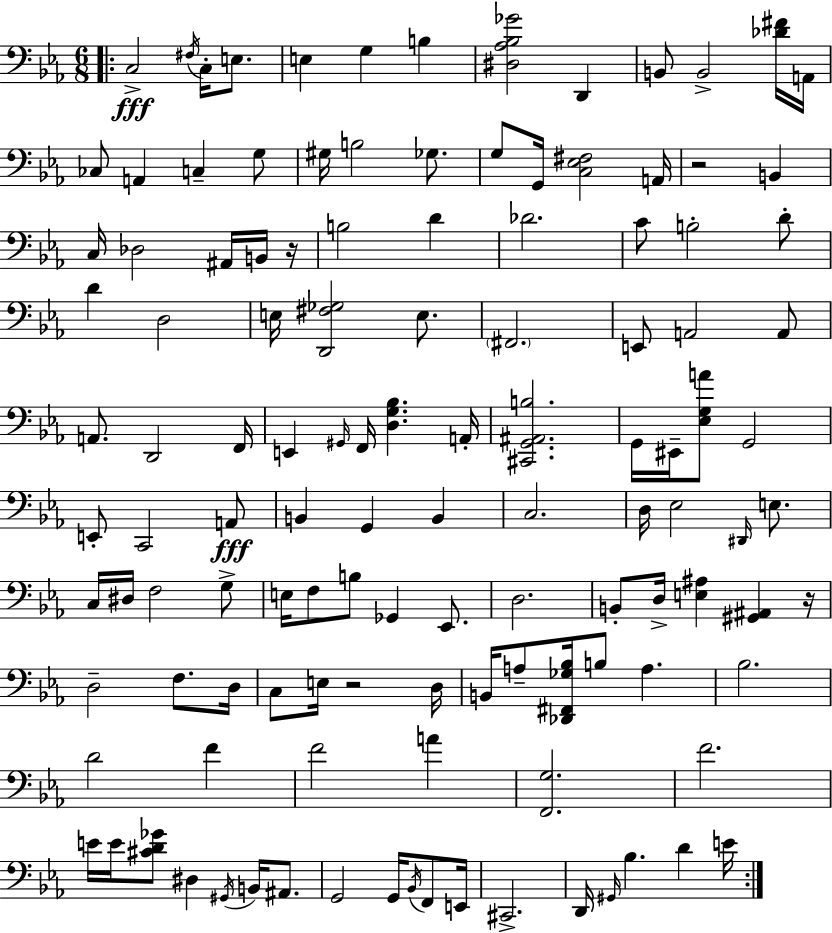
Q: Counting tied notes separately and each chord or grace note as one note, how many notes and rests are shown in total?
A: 122